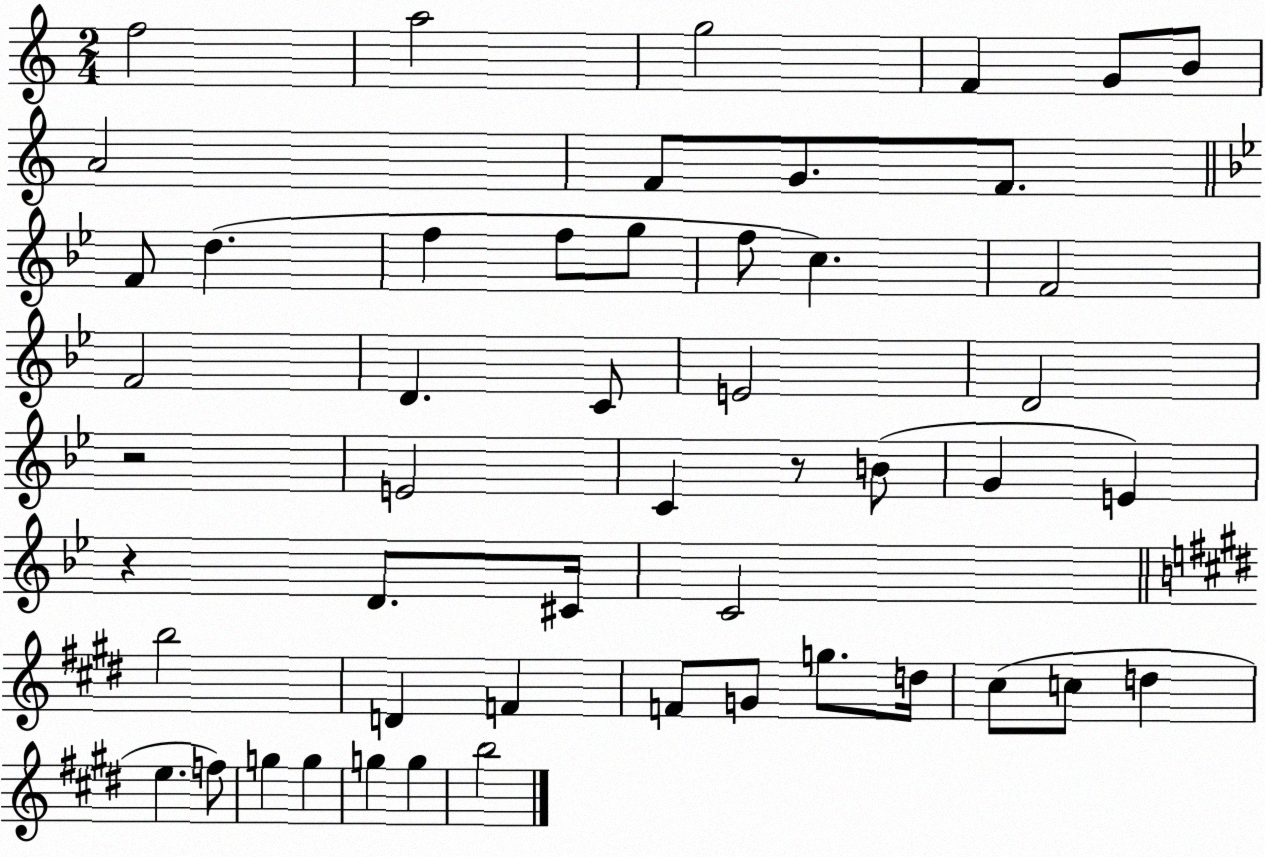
X:1
T:
M:2/4
L:1/8
K:C
f4 | a4 | g4 | F2 G B |
A4 | F G3/2 F3/2 ||
K:Gm
F (d3 | f2 f g | f c3) | F4 |
F4 | D3 C | =E4 | D4 |
z4 | =E4 | C2 z (=B | G2 =E2) |
z2 D3/2 ^C/2 | C4 ||
K:E
b4 | =D2 =F2 | =F =G =g3/2 =d/2 | (c =c =d2 |
e3 =f) | =g2 =g2 | =g2 =g2 | b4 |]